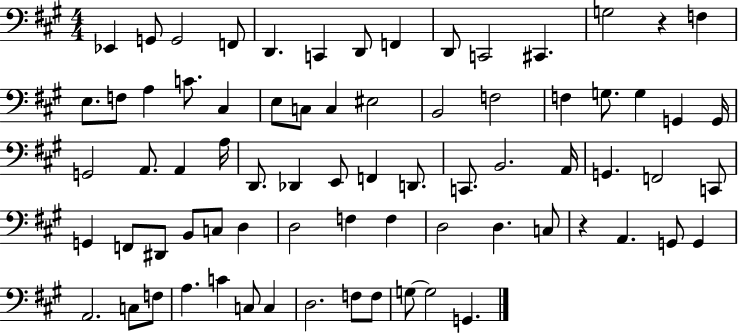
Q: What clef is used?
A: bass